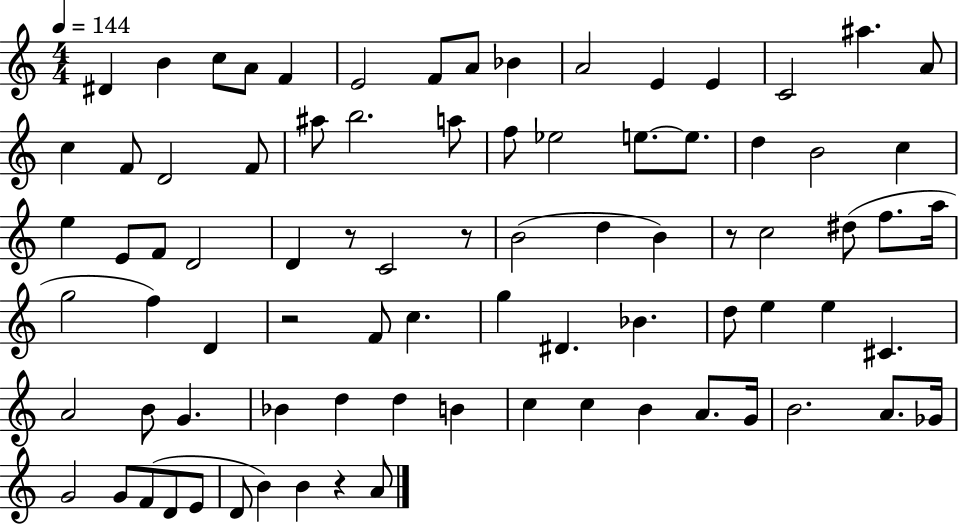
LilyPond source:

{
  \clef treble
  \numericTimeSignature
  \time 4/4
  \key c \major
  \tempo 4 = 144
  dis'4 b'4 c''8 a'8 f'4 | e'2 f'8 a'8 bes'4 | a'2 e'4 e'4 | c'2 ais''4. a'8 | \break c''4 f'8 d'2 f'8 | ais''8 b''2. a''8 | f''8 ees''2 e''8.~ e''8. | d''4 b'2 c''4 | \break e''4 e'8 f'8 d'2 | d'4 r8 c'2 r8 | b'2( d''4 b'4) | r8 c''2 dis''8( f''8. a''16 | \break g''2 f''4) d'4 | r2 f'8 c''4. | g''4 dis'4. bes'4. | d''8 e''4 e''4 cis'4. | \break a'2 b'8 g'4. | bes'4 d''4 d''4 b'4 | c''4 c''4 b'4 a'8. g'16 | b'2. a'8. ges'16 | \break g'2 g'8 f'8( d'8 e'8 | d'8 b'4) b'4 r4 a'8 | \bar "|."
}